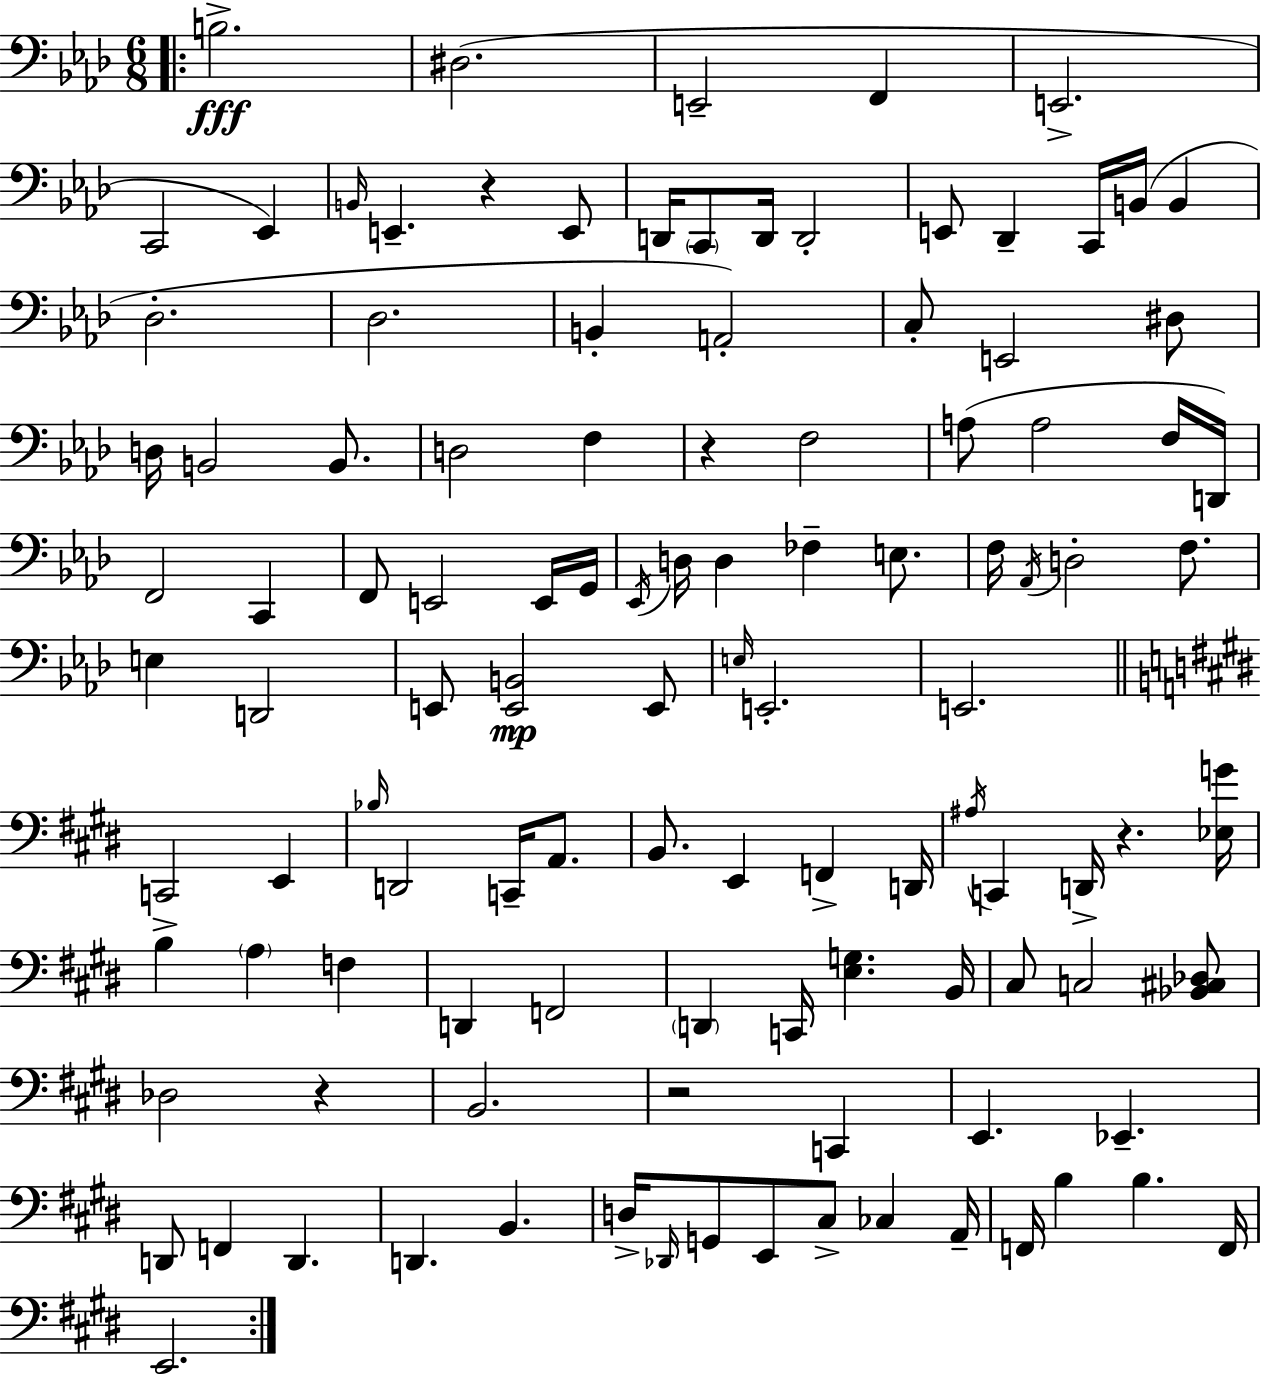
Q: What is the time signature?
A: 6/8